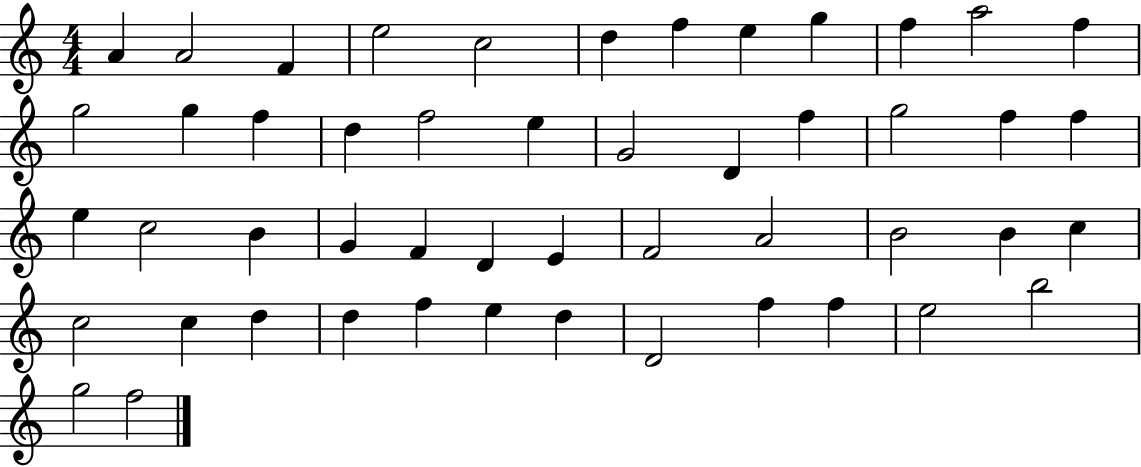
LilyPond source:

{
  \clef treble
  \numericTimeSignature
  \time 4/4
  \key c \major
  a'4 a'2 f'4 | e''2 c''2 | d''4 f''4 e''4 g''4 | f''4 a''2 f''4 | \break g''2 g''4 f''4 | d''4 f''2 e''4 | g'2 d'4 f''4 | g''2 f''4 f''4 | \break e''4 c''2 b'4 | g'4 f'4 d'4 e'4 | f'2 a'2 | b'2 b'4 c''4 | \break c''2 c''4 d''4 | d''4 f''4 e''4 d''4 | d'2 f''4 f''4 | e''2 b''2 | \break g''2 f''2 | \bar "|."
}